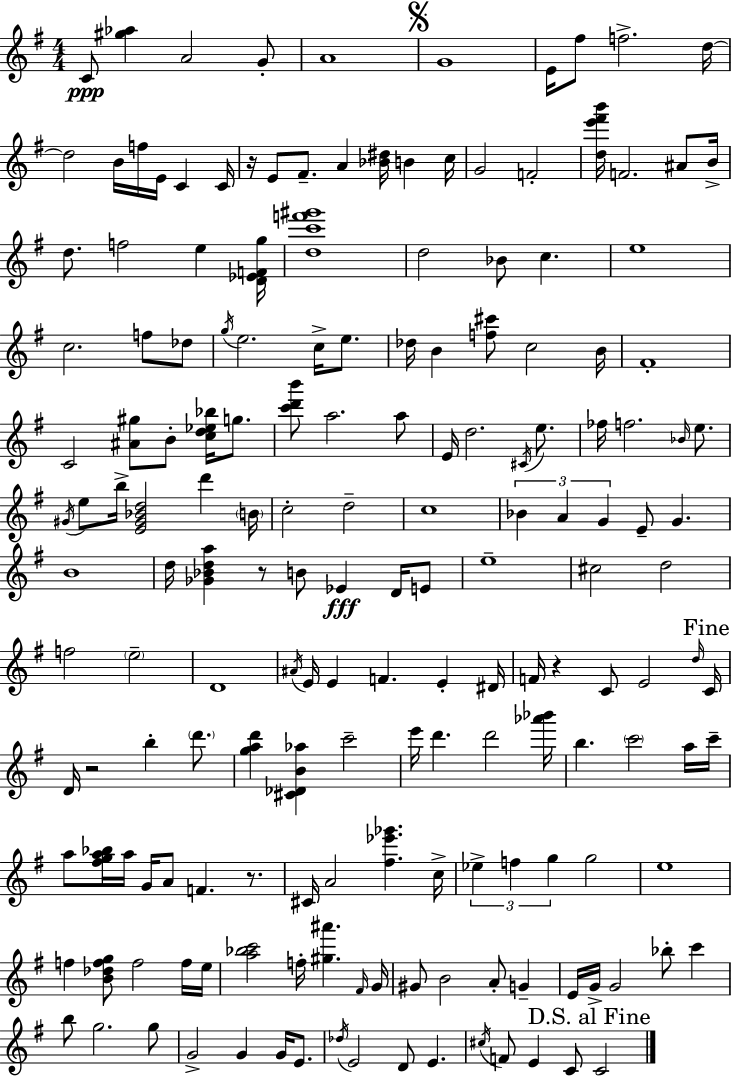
C4/e [G#5,Ab5]/q A4/h G4/e A4/w G4/w E4/s F#5/e F5/h. D5/s D5/h B4/s F5/s E4/s C4/q C4/s R/s E4/e F#4/e. A4/q [Bb4,D#5]/s B4/q C5/s G4/h F4/h [D5,E6,F#6,B6]/s F4/h. A#4/e B4/s D5/e. F5/h E5/q [D4,Eb4,F4,G5]/s [D5,C6,F6,G#6]/w D5/h Bb4/e C5/q. E5/w C5/h. F5/e Db5/e {G5/s} E5/h. C5/s E5/e. Db5/s B4/q [F5,C#6]/e C5/h B4/s F#4/w C4/h [A#4,G#5]/e B4/e [C5,D5,Eb5,Bb5]/s G5/e. [C6,D6,B6]/e A5/h. A5/e E4/s D5/h. {C#4/s} E5/e. Fb5/s F5/h. {Bb4/s} E5/e. {G#4/s} E5/e B5/s [E4,G#4,Bb4,D5]/h D6/q B4/s C5/h D5/h C5/w 3(Bb4/q A4/q G4/q) E4/e G4/q. B4/w D5/s [Gb4,Bb4,D5,A5]/q R/e B4/e Eb4/q D4/s E4/e E5/w C#5/h D5/h F5/h E5/h D4/w {A#4/s} E4/s E4/q F4/q. E4/q D#4/s F4/s R/q C4/e E4/h {D5/s} C4/s D4/s R/h B5/q D6/e. [G5,A5,D6]/q [C#4,Db4,B4,Ab5]/q C6/h E6/s D6/q. D6/h [Ab6,Bb6]/s B5/q. C6/h A5/s C6/s A5/e [F#5,G5,A5,Bb5]/s A5/s G4/s A4/e F4/q. R/e. C#4/s A4/h [F#5,Eb6,Gb6]/q. C5/s 3(Eb5/q F5/q G5/q) G5/h E5/w F5/q [B4,Db5,F5,G5]/e F5/h F5/s E5/s [A5,Bb5,C6]/h F5/s [G#5,A#6]/q. {F#4/s} G4/s G#4/e B4/h A4/e G4/q E4/s G4/s G4/h Bb5/e C6/q B5/e G5/h. G5/e G4/h G4/q G4/s E4/e. {Db5/s} E4/h D4/e E4/q. {C#5/s} F4/e E4/q C4/e C4/h